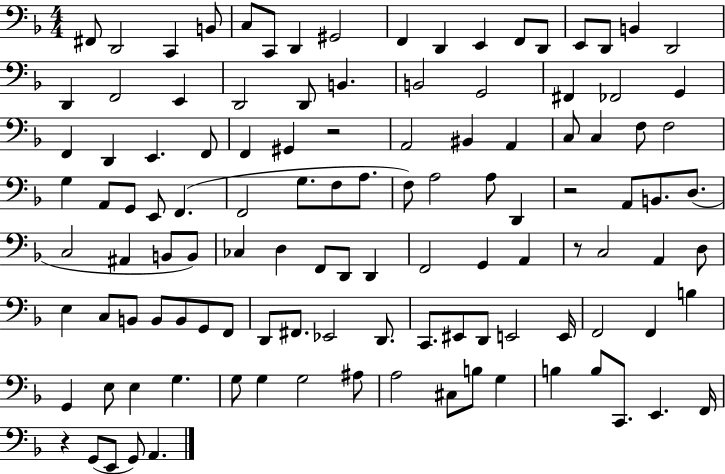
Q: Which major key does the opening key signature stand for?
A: F major